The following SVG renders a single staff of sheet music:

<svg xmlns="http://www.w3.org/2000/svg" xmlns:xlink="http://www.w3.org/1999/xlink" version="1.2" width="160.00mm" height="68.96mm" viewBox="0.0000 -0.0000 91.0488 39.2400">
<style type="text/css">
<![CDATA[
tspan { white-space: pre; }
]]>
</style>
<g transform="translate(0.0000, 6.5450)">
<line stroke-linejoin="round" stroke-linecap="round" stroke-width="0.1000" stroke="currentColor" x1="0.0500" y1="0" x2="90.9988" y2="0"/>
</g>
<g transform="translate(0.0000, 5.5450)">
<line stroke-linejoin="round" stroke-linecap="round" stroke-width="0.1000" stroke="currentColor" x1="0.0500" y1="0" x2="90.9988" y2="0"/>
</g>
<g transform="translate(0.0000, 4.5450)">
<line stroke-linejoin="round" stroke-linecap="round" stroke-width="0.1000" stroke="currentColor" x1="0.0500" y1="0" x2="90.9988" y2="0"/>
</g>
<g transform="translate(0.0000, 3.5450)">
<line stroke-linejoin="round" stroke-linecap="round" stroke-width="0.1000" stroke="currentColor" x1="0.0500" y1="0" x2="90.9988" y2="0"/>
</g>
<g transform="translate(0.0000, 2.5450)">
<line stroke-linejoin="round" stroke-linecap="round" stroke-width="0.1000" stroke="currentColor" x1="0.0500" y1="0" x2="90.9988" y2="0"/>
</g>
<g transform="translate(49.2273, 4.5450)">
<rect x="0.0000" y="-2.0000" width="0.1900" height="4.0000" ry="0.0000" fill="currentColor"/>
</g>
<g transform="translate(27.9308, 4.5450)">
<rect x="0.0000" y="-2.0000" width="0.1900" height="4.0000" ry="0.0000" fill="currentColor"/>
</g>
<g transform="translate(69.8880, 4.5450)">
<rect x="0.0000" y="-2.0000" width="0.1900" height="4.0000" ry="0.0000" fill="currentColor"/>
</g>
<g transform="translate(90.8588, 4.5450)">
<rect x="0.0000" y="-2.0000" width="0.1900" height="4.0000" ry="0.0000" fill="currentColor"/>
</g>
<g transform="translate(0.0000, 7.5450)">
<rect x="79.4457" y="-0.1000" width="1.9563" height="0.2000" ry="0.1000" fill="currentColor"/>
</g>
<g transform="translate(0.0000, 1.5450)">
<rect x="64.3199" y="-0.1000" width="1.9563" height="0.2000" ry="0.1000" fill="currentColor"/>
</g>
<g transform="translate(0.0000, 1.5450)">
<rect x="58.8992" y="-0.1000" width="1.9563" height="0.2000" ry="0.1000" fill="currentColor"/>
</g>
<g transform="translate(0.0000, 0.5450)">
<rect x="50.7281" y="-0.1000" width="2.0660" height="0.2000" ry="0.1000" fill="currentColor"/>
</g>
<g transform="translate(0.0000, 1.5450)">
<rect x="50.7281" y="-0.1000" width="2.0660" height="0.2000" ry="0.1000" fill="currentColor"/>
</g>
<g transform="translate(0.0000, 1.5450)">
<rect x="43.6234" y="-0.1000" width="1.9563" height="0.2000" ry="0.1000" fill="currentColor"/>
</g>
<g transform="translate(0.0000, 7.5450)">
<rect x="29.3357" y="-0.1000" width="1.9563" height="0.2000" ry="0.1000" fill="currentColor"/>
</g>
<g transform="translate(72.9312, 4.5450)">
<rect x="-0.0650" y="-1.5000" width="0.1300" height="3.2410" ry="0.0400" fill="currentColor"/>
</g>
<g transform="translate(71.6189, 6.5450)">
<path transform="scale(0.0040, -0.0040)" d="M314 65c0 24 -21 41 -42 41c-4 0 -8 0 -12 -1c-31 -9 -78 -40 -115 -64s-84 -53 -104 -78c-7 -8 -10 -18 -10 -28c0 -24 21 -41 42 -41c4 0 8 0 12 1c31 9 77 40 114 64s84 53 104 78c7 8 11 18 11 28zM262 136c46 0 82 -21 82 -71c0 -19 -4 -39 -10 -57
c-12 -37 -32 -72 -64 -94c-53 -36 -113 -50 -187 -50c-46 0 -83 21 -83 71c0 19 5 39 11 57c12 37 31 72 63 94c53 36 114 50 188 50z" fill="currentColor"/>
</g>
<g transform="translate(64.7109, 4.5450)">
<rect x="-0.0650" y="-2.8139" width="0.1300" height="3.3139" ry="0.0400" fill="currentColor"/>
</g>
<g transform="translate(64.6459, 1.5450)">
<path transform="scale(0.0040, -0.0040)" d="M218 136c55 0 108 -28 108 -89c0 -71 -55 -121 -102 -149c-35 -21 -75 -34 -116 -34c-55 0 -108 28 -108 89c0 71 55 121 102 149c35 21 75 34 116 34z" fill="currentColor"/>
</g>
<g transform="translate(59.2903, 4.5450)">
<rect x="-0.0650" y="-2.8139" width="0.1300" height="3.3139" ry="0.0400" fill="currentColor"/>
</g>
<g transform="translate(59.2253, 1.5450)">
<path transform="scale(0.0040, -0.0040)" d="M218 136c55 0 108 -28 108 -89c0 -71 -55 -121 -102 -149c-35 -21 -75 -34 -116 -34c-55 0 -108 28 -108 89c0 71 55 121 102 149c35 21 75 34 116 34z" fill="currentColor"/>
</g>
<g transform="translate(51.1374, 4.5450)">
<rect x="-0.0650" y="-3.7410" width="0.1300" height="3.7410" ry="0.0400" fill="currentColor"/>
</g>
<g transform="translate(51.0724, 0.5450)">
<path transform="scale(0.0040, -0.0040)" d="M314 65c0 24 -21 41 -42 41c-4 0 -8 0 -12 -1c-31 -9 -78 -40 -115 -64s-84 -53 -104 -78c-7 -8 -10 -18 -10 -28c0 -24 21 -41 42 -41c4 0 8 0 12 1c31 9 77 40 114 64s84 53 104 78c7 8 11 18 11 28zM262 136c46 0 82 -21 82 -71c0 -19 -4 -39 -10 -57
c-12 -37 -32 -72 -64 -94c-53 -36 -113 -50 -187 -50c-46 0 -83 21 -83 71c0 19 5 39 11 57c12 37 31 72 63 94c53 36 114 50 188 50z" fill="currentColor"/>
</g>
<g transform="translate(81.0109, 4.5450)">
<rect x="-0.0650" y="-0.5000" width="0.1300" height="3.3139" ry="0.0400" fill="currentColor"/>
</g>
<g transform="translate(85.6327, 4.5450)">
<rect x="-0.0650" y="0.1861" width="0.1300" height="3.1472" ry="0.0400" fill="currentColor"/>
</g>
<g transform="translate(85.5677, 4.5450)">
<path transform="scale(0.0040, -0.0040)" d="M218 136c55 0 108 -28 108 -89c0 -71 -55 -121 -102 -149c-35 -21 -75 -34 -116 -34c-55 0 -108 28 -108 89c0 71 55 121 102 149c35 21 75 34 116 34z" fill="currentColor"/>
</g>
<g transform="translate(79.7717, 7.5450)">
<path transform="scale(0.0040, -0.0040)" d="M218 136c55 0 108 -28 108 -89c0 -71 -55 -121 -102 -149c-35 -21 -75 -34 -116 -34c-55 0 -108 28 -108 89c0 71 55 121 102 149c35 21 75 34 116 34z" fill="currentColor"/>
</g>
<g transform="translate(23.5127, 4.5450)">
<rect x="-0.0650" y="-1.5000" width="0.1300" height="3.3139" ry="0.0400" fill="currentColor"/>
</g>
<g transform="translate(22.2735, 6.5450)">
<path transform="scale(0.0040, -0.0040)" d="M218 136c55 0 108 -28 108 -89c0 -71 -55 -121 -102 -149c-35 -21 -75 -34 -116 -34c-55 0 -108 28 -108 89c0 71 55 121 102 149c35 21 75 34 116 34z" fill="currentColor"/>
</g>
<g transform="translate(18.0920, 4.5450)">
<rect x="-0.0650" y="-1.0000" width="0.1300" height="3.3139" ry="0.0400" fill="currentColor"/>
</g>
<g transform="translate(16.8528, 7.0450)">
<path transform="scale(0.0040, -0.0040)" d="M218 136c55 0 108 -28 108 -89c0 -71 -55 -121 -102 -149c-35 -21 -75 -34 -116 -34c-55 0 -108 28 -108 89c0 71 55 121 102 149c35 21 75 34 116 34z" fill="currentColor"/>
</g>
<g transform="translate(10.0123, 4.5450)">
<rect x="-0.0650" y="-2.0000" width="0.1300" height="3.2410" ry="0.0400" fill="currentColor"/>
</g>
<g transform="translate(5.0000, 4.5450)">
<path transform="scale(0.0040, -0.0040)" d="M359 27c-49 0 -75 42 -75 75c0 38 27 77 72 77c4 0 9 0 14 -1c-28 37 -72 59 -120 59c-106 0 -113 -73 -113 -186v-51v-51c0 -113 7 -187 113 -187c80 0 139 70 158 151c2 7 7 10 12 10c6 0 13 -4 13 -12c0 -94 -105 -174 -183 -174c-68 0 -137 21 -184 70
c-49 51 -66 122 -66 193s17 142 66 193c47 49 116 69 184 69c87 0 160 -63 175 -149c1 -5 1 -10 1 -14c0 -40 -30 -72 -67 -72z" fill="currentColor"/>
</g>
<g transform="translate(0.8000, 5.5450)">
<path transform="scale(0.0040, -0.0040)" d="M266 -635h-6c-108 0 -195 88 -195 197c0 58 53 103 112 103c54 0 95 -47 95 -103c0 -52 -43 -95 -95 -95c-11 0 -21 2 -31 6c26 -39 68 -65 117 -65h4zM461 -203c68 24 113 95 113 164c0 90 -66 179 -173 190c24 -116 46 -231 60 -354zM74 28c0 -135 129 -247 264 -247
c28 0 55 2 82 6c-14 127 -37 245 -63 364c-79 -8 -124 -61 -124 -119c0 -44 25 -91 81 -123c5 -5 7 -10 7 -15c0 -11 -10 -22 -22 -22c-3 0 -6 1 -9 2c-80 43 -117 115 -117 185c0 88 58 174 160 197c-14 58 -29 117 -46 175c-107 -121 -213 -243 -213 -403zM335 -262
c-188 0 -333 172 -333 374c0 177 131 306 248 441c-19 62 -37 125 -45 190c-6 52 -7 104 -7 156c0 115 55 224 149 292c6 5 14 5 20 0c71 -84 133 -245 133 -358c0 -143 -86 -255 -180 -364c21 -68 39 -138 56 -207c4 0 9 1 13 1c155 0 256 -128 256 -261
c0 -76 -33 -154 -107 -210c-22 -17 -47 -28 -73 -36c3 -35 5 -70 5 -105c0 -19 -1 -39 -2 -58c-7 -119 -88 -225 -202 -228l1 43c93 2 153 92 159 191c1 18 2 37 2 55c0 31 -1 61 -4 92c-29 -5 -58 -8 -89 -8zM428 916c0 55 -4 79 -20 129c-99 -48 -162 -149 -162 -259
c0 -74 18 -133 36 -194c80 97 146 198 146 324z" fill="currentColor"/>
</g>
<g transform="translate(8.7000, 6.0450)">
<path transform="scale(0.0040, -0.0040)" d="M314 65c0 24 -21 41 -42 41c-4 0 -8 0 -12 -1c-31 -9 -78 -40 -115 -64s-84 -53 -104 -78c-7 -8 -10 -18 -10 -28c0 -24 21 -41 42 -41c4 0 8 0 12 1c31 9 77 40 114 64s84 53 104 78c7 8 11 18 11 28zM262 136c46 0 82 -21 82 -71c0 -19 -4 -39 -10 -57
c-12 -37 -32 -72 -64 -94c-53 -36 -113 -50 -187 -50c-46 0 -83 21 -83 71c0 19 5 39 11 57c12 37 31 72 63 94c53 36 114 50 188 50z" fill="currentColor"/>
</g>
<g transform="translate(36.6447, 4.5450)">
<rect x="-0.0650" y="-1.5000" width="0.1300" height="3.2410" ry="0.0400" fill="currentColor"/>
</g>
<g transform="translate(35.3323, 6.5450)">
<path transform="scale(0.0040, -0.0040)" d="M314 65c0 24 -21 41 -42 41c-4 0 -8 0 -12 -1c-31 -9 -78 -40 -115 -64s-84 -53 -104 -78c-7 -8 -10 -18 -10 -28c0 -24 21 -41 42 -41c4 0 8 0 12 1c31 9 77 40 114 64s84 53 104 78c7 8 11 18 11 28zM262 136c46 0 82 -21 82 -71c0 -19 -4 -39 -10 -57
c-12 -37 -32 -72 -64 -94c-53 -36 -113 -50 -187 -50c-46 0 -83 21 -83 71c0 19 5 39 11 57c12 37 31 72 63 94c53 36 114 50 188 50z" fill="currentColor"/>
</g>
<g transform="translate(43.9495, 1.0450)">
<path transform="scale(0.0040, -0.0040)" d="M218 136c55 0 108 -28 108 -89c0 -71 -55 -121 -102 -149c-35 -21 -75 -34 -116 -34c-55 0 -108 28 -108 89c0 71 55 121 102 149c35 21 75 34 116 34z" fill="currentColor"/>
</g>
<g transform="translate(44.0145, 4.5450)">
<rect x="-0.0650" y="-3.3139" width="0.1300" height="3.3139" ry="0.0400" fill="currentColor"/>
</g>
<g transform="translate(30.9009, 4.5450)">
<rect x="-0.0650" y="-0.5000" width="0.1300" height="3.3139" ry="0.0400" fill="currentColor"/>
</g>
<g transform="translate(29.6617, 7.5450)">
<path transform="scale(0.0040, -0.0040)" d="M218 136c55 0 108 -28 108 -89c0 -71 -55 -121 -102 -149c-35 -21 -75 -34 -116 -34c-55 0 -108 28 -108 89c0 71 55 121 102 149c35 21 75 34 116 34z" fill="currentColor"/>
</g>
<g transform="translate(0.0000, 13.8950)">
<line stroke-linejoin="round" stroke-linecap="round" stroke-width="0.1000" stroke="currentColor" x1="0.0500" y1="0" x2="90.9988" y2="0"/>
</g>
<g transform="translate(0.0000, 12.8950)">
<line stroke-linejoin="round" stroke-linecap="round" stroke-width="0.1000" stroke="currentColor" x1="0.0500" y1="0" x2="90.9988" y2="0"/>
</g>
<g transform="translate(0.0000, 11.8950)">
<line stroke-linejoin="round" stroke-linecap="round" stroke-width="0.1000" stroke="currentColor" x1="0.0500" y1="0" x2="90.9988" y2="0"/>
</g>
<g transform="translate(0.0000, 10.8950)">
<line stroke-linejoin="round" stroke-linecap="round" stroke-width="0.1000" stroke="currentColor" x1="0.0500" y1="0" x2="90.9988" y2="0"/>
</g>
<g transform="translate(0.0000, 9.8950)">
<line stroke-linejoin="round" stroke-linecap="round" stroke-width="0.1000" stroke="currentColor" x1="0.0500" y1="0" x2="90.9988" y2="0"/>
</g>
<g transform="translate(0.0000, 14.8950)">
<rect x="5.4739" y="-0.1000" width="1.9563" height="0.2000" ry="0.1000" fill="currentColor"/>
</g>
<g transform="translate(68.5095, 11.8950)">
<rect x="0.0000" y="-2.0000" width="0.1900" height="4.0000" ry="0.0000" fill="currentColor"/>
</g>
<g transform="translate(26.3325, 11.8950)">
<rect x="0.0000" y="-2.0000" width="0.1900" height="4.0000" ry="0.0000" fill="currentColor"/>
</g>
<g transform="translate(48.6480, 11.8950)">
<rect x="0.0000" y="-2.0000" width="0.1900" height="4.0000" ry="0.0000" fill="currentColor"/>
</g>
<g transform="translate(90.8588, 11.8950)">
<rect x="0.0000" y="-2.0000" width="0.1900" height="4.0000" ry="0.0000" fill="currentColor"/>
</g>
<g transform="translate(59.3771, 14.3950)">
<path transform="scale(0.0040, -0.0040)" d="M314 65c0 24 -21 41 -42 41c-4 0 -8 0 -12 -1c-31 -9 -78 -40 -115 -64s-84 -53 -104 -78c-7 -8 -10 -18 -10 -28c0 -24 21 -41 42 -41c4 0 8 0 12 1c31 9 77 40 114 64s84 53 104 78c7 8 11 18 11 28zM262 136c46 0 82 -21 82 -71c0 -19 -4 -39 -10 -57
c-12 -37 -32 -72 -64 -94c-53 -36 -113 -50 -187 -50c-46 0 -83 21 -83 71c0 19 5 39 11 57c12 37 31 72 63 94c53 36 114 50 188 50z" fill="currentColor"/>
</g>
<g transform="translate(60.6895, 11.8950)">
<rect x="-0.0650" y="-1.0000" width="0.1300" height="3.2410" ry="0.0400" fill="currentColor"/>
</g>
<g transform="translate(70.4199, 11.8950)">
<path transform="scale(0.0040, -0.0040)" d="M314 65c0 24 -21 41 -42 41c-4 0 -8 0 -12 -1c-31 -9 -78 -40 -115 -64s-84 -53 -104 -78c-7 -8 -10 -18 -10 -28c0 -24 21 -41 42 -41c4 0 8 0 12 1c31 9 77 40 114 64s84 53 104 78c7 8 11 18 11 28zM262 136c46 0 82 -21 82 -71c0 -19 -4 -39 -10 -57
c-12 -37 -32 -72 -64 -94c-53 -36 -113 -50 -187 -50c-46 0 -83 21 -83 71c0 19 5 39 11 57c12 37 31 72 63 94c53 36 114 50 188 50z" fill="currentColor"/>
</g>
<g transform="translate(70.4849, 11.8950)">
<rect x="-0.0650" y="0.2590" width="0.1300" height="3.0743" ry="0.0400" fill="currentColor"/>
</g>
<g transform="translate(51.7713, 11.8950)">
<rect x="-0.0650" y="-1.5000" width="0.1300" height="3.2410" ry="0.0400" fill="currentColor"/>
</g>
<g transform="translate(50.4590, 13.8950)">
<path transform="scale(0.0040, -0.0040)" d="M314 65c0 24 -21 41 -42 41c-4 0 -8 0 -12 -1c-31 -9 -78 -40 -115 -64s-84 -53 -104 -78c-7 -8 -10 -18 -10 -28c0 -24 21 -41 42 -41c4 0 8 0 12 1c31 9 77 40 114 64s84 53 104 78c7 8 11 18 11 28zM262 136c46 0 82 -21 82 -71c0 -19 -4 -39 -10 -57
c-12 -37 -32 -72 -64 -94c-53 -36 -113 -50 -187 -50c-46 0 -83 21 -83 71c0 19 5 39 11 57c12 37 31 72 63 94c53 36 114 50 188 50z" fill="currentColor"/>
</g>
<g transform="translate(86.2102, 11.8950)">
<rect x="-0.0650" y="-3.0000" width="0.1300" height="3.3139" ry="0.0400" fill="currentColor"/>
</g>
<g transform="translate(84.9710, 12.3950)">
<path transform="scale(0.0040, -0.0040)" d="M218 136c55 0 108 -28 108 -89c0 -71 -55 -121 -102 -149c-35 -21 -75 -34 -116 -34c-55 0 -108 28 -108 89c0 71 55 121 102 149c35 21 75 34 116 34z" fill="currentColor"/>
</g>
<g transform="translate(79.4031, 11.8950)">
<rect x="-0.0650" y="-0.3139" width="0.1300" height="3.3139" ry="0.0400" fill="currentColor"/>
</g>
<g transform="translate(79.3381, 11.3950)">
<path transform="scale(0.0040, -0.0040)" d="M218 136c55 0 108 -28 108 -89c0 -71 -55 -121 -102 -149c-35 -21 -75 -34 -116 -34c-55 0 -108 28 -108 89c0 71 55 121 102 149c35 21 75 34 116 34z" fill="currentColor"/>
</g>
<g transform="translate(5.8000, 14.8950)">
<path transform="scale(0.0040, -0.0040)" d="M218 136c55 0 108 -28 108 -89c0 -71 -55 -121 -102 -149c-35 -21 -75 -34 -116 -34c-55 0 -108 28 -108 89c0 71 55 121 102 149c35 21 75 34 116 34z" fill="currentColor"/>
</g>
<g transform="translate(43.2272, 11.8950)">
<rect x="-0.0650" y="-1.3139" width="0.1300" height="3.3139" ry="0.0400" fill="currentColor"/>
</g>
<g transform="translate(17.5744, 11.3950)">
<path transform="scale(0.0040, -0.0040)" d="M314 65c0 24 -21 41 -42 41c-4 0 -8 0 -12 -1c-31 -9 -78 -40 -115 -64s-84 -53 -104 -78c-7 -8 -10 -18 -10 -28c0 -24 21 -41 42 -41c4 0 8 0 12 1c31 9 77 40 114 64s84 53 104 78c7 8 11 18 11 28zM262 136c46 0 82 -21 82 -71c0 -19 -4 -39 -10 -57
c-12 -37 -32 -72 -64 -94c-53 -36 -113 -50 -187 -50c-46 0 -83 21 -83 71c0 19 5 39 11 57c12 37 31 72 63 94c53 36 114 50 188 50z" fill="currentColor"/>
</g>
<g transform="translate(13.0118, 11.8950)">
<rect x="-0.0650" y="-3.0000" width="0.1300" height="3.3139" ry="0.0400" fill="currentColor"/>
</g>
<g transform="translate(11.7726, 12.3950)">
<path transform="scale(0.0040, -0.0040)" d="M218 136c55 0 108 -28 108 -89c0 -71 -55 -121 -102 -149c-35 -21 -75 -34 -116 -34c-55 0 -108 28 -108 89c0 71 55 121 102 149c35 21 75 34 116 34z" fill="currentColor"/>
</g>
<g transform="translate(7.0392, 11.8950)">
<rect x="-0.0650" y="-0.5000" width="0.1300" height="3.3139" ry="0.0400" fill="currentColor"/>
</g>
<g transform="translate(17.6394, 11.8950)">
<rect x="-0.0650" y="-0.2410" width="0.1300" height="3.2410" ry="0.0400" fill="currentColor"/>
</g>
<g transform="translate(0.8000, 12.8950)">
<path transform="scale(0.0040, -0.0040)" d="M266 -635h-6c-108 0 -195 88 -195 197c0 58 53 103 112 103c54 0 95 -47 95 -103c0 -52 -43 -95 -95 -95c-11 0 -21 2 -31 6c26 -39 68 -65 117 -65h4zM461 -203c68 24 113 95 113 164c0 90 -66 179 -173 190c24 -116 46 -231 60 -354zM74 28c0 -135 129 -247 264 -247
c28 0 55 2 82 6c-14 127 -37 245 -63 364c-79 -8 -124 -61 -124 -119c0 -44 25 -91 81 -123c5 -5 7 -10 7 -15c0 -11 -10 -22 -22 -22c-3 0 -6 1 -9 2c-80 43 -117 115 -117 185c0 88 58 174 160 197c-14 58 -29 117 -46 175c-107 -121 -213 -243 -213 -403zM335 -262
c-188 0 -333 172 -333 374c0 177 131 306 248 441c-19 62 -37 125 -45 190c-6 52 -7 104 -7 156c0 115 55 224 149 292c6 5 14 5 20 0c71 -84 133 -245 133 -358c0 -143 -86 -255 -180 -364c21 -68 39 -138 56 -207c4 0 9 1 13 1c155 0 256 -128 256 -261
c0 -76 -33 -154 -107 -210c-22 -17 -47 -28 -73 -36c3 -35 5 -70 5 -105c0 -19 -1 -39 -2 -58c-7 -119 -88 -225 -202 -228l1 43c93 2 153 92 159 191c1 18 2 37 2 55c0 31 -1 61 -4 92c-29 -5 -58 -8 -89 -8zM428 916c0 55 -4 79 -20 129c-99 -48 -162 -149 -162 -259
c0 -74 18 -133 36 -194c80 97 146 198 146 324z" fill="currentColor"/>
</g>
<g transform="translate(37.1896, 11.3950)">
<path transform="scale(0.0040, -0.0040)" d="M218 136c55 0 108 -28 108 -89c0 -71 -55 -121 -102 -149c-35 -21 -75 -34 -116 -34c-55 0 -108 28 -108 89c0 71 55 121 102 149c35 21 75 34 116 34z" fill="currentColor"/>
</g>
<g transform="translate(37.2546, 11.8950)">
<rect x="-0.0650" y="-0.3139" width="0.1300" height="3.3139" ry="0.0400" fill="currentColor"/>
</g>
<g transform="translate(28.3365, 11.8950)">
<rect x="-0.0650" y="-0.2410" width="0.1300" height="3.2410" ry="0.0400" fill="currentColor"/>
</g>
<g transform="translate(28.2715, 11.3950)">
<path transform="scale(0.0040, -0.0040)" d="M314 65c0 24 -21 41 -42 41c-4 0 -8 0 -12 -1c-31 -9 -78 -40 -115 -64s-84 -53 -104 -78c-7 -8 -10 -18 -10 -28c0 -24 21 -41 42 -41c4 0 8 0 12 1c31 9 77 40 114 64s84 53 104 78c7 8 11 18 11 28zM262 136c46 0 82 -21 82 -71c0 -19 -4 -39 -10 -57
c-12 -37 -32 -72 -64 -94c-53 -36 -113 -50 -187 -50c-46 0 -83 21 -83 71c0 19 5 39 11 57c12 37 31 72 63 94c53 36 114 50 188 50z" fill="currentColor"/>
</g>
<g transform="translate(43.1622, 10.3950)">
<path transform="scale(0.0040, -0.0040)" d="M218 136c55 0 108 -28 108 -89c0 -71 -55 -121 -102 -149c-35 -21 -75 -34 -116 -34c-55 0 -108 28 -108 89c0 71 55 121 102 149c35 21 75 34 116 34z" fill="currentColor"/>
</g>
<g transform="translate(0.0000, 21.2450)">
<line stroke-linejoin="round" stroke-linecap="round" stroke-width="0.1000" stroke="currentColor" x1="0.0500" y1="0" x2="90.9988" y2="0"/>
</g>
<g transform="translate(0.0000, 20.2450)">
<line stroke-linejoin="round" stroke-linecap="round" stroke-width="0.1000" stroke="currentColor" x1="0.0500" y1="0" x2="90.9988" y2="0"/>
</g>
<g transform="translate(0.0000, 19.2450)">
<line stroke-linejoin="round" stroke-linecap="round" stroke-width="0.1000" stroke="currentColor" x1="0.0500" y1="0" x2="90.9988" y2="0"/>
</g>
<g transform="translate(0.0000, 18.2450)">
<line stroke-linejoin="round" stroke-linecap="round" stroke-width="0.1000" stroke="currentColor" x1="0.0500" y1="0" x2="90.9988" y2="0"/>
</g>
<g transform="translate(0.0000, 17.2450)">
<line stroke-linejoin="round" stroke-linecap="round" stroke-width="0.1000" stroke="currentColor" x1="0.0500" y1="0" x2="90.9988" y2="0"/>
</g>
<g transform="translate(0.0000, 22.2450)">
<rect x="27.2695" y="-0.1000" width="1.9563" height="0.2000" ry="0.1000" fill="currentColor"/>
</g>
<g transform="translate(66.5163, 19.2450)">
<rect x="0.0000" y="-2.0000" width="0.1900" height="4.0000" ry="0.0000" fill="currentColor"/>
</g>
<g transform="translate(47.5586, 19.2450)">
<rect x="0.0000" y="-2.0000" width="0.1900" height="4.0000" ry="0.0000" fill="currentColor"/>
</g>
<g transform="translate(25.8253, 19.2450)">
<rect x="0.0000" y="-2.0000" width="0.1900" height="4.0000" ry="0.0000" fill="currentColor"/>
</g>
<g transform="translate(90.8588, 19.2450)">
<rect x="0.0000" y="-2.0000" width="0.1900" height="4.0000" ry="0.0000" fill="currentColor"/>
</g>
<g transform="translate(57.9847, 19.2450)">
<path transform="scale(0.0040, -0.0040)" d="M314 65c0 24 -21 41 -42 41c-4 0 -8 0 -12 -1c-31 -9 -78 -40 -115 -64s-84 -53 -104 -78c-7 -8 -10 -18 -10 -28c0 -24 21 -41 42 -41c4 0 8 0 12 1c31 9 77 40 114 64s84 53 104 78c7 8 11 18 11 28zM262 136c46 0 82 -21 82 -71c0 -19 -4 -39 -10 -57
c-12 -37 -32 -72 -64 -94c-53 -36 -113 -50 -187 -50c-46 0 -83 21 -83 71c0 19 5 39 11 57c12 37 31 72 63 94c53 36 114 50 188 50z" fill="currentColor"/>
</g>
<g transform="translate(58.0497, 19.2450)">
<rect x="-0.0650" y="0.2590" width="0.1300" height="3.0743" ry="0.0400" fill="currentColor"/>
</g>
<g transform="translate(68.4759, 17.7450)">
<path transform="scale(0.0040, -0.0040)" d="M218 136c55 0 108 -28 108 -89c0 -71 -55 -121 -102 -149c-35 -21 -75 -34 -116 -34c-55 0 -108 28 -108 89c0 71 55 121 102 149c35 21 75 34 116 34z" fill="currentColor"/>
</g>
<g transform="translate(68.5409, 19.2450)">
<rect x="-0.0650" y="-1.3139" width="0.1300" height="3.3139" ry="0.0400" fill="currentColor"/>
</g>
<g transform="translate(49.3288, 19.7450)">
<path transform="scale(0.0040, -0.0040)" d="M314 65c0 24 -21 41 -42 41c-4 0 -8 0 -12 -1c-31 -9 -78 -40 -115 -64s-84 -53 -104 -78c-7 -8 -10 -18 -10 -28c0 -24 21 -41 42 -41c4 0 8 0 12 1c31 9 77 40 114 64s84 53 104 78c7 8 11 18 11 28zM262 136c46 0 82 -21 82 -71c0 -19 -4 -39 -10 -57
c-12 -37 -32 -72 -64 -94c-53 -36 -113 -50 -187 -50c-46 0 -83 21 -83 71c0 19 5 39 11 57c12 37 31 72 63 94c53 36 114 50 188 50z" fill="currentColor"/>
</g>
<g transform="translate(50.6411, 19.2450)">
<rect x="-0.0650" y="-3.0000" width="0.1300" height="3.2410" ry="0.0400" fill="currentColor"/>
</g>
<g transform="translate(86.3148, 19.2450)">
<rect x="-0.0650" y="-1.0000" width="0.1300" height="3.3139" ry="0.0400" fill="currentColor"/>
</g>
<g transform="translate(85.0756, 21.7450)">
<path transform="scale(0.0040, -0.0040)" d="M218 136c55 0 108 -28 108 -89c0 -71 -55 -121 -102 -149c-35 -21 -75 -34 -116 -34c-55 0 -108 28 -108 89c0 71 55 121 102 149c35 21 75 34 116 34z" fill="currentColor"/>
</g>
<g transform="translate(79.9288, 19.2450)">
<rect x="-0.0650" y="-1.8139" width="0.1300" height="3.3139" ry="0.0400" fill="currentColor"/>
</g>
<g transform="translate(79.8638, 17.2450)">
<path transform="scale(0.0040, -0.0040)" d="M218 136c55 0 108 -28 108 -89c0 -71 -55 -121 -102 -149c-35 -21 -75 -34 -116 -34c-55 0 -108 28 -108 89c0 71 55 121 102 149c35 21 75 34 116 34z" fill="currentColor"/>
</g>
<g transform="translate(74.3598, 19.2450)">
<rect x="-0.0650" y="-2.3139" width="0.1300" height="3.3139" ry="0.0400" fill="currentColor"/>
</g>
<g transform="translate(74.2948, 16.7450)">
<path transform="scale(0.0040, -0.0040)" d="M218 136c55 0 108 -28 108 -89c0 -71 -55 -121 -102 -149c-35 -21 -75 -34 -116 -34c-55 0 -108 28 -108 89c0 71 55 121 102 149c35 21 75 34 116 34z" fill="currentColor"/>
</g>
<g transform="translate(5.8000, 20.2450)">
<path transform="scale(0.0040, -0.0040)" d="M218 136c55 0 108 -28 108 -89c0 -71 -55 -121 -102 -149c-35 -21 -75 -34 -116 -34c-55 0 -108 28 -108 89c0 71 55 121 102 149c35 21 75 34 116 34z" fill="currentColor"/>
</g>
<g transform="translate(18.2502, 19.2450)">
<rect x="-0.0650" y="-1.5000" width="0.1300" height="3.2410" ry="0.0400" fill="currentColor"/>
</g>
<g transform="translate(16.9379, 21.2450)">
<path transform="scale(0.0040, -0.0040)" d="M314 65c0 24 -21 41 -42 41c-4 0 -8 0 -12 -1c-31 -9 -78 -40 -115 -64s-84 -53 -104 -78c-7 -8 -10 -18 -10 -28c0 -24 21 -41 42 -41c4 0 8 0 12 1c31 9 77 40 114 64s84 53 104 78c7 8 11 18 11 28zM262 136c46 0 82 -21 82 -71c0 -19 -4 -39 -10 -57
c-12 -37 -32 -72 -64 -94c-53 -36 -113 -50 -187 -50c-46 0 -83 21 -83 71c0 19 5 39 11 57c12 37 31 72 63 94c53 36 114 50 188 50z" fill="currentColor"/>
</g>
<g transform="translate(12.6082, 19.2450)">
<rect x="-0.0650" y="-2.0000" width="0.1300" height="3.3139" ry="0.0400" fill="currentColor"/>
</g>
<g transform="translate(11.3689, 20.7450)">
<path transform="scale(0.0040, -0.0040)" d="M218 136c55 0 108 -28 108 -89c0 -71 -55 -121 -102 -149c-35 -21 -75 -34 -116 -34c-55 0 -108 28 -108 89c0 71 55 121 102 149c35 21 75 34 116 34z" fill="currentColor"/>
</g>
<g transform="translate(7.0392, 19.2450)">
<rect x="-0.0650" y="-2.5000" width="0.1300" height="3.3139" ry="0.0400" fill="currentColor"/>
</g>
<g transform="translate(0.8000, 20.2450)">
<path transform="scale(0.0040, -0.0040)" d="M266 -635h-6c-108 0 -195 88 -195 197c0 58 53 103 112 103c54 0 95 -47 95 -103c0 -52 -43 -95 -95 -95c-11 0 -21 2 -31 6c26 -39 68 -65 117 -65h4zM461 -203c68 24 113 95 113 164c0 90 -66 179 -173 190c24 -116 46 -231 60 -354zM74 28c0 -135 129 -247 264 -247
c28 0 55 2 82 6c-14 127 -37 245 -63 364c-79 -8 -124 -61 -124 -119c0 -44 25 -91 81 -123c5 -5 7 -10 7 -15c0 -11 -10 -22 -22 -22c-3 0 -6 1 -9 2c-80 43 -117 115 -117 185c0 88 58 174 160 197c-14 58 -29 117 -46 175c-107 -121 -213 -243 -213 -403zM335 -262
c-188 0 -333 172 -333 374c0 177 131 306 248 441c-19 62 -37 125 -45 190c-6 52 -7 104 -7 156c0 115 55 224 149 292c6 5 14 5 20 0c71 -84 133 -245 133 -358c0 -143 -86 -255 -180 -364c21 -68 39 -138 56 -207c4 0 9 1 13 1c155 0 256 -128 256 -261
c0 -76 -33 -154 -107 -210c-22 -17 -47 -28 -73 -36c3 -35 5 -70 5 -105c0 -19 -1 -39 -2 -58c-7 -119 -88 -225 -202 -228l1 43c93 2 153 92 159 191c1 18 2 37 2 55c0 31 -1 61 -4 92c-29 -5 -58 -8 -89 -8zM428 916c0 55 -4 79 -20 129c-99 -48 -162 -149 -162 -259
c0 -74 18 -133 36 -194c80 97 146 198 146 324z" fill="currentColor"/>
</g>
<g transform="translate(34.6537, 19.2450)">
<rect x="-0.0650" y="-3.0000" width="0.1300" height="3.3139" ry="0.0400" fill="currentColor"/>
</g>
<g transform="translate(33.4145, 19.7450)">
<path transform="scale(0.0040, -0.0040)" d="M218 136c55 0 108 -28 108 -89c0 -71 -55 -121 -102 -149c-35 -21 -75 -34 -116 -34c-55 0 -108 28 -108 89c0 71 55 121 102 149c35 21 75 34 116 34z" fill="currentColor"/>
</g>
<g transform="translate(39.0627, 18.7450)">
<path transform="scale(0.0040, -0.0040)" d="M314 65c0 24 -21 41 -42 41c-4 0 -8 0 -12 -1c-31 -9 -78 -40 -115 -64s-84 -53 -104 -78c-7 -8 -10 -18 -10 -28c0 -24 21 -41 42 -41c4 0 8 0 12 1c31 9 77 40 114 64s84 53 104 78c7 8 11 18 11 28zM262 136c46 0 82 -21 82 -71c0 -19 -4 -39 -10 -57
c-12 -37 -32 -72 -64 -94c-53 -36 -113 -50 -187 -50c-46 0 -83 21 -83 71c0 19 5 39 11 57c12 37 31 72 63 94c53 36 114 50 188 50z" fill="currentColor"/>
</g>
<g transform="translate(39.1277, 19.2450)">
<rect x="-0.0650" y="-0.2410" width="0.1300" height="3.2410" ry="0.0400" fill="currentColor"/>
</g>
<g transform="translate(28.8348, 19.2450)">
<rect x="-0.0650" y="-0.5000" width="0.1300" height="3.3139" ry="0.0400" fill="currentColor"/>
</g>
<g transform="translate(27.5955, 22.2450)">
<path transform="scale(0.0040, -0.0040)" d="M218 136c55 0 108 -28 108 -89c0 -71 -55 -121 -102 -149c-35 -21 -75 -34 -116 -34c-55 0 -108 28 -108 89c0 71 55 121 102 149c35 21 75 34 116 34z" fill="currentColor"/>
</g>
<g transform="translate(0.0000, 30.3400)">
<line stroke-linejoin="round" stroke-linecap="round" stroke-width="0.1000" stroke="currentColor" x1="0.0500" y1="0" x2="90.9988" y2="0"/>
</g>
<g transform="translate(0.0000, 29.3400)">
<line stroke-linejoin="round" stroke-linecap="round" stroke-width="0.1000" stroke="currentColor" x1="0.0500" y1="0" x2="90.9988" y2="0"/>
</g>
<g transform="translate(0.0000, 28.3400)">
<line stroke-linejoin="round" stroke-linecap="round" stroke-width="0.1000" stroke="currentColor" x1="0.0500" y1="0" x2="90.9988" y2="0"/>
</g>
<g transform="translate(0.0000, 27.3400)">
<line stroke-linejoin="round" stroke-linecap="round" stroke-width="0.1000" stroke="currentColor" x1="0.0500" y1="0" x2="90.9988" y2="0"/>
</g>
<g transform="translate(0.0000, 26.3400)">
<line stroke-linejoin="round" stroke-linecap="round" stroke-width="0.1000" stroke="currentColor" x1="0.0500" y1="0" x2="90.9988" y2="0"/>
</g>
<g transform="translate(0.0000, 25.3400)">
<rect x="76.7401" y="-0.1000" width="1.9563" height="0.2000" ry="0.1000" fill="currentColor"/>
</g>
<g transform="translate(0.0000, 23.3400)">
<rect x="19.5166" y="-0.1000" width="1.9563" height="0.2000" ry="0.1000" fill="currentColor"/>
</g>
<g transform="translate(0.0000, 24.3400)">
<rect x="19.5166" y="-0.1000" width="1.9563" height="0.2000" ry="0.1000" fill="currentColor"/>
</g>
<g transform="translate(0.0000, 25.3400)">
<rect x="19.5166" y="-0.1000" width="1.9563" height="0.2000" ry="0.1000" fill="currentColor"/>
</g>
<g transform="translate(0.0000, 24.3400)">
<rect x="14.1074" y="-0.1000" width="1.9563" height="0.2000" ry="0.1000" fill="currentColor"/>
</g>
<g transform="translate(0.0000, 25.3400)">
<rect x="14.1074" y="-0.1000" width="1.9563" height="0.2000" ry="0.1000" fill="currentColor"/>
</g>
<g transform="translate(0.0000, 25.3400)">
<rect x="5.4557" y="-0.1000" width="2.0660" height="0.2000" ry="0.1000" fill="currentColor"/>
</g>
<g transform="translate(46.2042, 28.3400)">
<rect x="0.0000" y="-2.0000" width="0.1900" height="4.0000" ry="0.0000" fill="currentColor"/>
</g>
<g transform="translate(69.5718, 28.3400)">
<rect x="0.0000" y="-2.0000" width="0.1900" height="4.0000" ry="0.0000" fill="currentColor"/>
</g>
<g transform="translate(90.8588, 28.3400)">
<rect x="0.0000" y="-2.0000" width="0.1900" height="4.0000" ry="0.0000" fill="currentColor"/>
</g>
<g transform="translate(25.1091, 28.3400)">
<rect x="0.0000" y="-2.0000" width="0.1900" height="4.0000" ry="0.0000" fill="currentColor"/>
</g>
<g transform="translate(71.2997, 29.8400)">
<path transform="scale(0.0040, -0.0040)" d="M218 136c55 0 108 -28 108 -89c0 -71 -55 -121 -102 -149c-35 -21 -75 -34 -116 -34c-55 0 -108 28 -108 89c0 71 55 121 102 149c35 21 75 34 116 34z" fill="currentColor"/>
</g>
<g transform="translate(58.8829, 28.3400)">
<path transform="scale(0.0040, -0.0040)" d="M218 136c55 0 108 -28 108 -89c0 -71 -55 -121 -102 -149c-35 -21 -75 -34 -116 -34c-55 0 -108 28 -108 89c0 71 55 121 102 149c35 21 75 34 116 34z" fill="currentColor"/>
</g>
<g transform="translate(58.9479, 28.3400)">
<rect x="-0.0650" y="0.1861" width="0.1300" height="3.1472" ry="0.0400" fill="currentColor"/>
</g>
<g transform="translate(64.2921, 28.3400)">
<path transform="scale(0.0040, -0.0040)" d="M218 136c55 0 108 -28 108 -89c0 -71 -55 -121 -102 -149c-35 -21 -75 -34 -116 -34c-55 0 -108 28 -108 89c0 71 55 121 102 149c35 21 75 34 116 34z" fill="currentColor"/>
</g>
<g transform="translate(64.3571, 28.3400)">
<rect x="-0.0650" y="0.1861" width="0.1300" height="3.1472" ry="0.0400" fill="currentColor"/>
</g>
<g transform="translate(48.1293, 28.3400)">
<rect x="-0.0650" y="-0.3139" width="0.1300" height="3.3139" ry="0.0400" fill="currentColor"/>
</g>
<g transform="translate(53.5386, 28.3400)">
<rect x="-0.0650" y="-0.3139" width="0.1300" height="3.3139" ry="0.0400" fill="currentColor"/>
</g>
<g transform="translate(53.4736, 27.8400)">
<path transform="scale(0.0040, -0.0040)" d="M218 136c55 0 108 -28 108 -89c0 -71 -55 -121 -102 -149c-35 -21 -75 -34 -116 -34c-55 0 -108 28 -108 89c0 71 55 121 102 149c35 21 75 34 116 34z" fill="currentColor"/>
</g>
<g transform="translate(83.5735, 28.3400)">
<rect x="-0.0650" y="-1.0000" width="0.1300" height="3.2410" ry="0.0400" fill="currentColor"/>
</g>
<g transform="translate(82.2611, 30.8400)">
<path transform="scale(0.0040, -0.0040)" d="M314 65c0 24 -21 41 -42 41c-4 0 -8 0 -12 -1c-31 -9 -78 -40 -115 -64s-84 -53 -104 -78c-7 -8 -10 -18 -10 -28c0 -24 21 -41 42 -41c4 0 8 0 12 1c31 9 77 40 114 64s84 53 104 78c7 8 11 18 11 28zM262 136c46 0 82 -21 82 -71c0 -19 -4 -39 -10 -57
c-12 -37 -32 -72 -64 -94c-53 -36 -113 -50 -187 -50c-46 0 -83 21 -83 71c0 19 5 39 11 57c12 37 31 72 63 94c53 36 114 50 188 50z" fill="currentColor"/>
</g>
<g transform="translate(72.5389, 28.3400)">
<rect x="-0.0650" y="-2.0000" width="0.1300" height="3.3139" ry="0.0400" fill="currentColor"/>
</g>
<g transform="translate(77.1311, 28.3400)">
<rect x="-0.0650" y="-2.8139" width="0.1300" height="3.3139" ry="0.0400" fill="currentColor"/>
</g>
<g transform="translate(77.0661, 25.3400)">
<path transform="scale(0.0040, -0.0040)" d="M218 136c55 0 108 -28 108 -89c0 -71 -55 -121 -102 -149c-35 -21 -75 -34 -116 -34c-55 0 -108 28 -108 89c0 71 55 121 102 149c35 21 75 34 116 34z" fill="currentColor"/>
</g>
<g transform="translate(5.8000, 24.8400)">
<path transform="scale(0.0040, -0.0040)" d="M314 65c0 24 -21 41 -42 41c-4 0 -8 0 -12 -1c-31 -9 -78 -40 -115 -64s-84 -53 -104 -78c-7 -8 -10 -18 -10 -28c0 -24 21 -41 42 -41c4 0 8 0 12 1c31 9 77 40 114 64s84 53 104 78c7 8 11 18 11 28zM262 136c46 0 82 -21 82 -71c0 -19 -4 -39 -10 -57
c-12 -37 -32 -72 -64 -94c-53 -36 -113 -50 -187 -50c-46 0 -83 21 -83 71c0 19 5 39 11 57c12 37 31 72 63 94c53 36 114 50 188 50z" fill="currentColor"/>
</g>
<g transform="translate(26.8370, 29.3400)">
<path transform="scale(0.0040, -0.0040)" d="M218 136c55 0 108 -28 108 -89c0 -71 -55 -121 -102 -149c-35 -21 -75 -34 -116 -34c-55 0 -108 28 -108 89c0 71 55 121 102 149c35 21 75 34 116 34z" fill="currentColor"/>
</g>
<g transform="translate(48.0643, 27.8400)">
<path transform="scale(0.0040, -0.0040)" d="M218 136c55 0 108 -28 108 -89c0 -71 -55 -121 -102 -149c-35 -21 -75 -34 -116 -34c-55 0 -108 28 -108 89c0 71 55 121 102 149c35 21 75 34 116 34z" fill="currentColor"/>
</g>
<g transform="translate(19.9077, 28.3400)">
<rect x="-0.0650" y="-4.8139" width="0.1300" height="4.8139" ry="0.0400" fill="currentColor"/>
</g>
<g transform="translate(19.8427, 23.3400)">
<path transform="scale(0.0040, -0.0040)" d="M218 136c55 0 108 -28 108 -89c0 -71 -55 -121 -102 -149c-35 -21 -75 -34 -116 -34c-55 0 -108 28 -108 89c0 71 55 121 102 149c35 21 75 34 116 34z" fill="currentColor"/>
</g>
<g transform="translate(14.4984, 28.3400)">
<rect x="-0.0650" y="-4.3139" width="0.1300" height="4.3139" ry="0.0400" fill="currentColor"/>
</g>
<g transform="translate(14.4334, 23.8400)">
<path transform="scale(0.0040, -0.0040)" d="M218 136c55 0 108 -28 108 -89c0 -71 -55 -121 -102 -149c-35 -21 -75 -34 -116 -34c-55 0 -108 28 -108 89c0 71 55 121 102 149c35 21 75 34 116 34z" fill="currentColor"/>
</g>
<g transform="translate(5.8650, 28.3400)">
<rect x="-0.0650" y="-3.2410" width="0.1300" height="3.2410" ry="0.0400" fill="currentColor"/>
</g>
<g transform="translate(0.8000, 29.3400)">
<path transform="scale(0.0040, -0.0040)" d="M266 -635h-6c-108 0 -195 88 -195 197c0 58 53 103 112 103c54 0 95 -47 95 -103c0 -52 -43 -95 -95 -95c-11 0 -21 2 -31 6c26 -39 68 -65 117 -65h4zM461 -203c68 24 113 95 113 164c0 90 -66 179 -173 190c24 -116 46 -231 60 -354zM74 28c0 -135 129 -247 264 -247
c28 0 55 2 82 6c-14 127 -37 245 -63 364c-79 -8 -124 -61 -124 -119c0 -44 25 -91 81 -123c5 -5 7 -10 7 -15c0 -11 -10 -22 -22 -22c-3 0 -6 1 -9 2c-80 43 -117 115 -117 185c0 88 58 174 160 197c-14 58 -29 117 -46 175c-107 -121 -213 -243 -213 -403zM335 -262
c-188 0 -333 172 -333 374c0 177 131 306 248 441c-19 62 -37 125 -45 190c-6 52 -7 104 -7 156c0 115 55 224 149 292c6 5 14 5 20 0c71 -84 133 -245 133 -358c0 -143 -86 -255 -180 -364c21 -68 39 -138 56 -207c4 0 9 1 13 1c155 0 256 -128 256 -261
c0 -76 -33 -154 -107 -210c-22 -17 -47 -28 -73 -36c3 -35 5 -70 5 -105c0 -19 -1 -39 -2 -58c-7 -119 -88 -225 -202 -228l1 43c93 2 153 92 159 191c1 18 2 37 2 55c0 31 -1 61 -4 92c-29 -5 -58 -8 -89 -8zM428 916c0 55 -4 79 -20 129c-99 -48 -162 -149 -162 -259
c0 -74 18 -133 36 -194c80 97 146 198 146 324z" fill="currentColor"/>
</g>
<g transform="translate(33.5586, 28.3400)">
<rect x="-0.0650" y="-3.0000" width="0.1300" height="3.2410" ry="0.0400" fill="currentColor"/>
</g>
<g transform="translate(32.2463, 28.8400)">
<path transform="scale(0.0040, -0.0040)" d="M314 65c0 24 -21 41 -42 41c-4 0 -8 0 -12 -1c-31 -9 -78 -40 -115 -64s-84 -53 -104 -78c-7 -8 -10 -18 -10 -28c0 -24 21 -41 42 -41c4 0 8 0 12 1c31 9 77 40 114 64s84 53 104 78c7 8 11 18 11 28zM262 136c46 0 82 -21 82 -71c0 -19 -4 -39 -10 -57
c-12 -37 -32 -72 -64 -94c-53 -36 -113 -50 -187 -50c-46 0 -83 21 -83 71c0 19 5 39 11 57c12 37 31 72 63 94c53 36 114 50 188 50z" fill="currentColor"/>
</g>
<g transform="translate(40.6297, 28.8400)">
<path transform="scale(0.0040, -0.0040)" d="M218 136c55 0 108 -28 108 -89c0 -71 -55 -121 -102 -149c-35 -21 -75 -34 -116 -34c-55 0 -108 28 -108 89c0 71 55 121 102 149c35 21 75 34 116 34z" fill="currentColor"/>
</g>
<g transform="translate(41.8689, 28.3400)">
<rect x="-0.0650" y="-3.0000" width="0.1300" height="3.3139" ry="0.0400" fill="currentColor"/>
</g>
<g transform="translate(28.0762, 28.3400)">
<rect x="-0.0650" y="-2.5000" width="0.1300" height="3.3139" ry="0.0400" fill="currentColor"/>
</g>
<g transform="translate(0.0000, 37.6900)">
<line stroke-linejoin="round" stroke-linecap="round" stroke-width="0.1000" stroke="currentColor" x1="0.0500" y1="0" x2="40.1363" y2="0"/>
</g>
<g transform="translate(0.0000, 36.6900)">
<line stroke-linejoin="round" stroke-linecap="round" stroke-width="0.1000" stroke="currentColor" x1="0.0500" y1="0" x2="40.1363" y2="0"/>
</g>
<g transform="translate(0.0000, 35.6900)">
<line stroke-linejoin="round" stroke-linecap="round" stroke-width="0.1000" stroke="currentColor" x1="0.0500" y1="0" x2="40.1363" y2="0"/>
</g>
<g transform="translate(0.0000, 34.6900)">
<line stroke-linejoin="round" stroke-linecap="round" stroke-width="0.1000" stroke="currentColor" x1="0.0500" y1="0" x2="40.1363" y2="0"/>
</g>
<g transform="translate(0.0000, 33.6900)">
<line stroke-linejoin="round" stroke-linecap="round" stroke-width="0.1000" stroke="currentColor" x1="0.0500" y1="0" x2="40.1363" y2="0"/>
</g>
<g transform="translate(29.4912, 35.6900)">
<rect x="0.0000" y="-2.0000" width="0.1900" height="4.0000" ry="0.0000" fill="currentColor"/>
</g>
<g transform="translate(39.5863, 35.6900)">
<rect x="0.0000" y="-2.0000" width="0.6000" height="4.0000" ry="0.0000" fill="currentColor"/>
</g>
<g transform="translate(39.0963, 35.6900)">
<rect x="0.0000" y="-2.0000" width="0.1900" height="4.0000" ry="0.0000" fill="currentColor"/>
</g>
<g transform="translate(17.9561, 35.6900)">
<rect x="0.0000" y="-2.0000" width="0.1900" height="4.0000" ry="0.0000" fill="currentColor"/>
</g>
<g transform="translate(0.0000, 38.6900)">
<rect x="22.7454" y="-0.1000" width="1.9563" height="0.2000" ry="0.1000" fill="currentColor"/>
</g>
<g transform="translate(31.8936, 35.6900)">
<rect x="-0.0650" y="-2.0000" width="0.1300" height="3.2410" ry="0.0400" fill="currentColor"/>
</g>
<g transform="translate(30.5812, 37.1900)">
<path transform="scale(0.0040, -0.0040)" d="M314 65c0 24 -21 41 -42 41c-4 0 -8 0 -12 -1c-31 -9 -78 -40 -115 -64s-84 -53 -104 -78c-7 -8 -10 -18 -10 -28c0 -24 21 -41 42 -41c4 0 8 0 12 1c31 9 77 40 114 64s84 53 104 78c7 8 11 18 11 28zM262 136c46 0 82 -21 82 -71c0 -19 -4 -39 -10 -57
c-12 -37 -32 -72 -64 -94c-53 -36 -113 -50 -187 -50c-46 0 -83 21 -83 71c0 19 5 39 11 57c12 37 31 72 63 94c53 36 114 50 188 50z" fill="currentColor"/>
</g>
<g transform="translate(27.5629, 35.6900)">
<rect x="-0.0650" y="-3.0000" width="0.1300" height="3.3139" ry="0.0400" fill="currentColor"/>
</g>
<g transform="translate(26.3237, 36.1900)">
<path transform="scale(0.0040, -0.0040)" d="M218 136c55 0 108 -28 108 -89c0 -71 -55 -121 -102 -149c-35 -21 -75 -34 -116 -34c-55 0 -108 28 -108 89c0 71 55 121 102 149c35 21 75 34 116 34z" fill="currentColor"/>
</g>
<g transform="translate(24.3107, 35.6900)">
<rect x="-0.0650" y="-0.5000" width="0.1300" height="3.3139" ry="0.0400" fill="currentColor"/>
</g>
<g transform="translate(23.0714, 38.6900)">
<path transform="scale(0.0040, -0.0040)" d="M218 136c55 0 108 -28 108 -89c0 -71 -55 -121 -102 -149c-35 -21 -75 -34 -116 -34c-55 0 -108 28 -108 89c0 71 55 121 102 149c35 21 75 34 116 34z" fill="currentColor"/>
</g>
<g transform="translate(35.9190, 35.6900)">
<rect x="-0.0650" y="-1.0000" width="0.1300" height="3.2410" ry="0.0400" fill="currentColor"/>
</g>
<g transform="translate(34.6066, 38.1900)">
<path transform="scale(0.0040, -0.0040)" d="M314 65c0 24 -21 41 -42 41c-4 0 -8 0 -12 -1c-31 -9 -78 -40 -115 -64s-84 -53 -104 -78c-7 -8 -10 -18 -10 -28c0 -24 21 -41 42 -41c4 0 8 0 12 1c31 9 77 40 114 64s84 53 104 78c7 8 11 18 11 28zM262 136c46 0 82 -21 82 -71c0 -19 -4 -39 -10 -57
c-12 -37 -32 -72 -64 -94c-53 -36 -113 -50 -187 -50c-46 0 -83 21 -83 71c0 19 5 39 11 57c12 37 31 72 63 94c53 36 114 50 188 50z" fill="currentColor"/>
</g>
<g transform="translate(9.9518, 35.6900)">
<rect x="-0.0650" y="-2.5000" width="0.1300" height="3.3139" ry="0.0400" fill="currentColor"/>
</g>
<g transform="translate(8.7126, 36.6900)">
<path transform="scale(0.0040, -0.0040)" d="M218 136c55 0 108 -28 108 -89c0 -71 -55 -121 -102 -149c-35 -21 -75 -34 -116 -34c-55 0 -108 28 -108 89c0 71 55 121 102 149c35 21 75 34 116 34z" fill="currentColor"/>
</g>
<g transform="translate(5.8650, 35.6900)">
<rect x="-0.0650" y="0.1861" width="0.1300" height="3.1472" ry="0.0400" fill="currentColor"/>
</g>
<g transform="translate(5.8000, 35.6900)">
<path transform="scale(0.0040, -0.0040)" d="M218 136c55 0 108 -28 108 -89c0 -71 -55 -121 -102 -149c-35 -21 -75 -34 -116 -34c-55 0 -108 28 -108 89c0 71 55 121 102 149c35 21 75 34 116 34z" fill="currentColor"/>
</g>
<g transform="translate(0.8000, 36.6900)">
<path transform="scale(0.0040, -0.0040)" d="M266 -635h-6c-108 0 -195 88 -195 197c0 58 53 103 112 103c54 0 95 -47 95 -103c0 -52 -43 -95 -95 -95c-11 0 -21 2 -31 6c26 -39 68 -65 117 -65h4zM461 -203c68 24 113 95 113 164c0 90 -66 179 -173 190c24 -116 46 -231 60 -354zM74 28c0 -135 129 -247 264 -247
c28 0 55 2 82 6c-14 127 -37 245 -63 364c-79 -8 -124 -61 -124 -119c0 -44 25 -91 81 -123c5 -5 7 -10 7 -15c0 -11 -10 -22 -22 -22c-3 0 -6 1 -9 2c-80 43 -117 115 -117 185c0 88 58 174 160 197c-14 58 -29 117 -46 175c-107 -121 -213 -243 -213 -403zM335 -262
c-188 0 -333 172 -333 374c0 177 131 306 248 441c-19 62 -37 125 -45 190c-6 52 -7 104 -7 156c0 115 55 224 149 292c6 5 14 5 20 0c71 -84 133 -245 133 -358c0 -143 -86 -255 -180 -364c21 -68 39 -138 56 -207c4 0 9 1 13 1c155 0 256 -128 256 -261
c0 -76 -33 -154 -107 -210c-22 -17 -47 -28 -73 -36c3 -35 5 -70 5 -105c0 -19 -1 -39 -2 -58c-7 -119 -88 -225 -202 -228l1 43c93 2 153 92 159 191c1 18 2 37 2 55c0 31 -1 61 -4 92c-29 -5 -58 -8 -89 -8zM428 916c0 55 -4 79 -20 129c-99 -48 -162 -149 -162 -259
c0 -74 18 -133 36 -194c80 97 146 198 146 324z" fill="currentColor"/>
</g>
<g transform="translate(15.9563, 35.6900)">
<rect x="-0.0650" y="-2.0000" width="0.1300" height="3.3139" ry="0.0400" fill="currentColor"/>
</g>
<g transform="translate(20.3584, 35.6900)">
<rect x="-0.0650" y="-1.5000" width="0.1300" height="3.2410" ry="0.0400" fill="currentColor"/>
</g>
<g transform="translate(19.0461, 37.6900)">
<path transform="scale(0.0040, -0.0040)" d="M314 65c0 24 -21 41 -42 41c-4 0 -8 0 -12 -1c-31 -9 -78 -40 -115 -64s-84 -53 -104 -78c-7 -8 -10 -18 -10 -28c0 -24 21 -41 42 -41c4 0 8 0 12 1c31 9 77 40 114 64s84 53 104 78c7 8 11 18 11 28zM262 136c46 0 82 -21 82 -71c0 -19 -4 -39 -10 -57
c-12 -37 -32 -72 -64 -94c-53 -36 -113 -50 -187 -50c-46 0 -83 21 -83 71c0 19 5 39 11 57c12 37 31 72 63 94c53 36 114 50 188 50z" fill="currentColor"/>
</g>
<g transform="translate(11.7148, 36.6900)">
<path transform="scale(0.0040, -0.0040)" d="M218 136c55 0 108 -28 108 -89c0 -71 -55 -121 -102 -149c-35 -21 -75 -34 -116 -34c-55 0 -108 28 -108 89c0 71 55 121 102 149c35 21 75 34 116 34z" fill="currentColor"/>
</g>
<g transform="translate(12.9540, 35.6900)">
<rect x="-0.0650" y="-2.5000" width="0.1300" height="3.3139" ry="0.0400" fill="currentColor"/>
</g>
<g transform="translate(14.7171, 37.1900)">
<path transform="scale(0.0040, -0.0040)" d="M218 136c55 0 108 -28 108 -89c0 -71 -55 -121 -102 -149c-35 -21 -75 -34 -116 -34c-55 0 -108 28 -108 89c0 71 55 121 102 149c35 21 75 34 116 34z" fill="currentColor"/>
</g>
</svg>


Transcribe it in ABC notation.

X:1
T:
M:C
L:1/8
K:C
F4 D2 E2 | C2 E4 b2 | c'4 a2 a2 | E4 C2 B2 |
C2 A2 c4 | c4 c2 e2 | E4 D4 | B4 c2 A2 |
G2 F2 E4 | C2 A2 c4 | A4 B4 | e2 g2 f2 D2 |
b4 d'2 e'2 | G2 A4 A2 | c2 c2 B2 B2 | F2 a2 D4 |
B2 G2 G2 F2 | E4 C2 A2 | F4 D4 |]